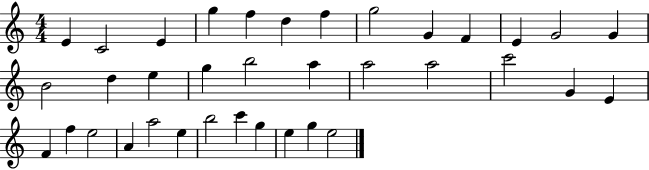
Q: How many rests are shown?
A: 0